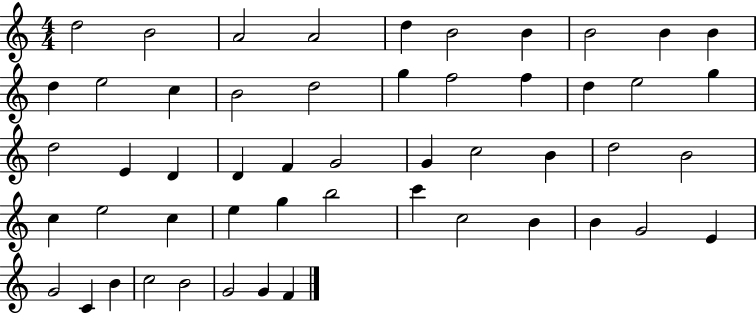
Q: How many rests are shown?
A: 0